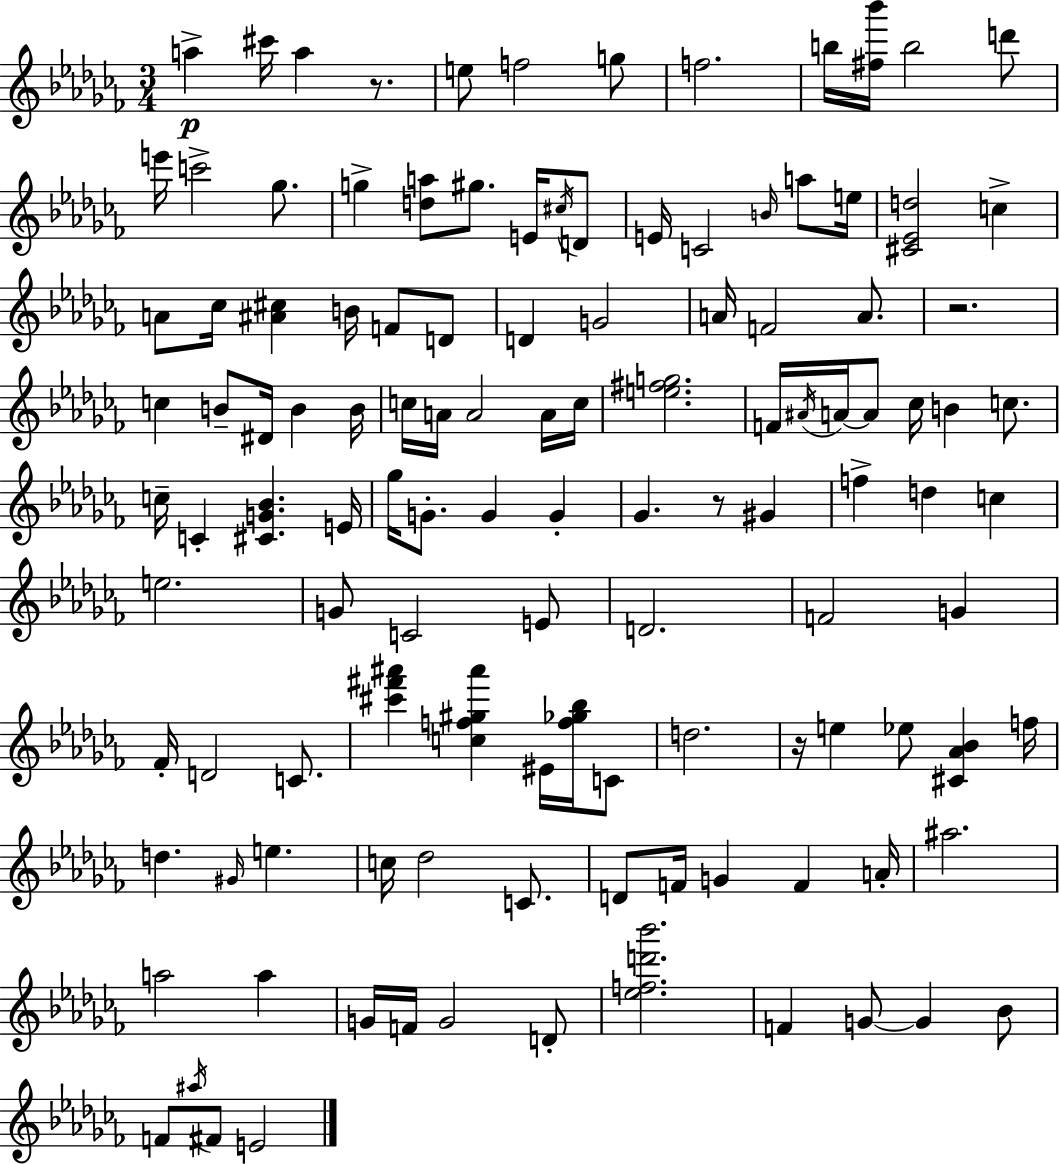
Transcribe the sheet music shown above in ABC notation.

X:1
T:
M:3/4
L:1/8
K:Abm
!p!!accent!=a2 ^c'/2 =a2 z3/2 | =e =f4 =g | =f6 | =b/2 [^f_b']/2 =b4 =d' |
=e'/2 !accent!=c'4 g3/2 | !accent!=g2 [=d=a] ^g3/2 =E/2 {/^c/2} =D | =E/2 =C4 {=B/2} =a =e/2 | [^CE=d]4 !accent!=c2 |
=A c/2 [^A^c]2 =B/2 =F =D | =D2 =G4 | =A/2 =F4 =A3/2 | z6 |
=c2 !tenuto!=B ^D/2 =B2 =B/2 | =c/2 =A/2 =A4 =A/2 =c/2 | [=e^f=g]6 | =F/2 {/^A/2} =A/2- =A c/2 =B2 =c3/2 |
!tenuto!=c/2 .=C2 [^C=GB]3 =E/2 | g/2 .=G3/2 =G2 .=G2 | G3 z ^G2 | !accent!=f2 =d2 =c2 |
=e6 | =G =C4 =E | =D6 | =F4 =G2 |
.F/2 =D4 =C3/2 | [^c'^f'^a']2 [=c=f^g^a']2 ^E/2 [=f_gb]/2 =C | =d6 | z/2 =e2 _e [^CAB]2 =f/2 |
=d3 {^G/2} =e3 | =c/2 d4 =C3/2 | =D =F/2 =G2 =F2 .=A/2 | ^a6 |
=a4 =a2 | =G/2 =F/2 =G4 .=D | [e=f=d'b']6 | =F2 =G- =G2 B |
=F {/^a/2} ^F =E4 |]